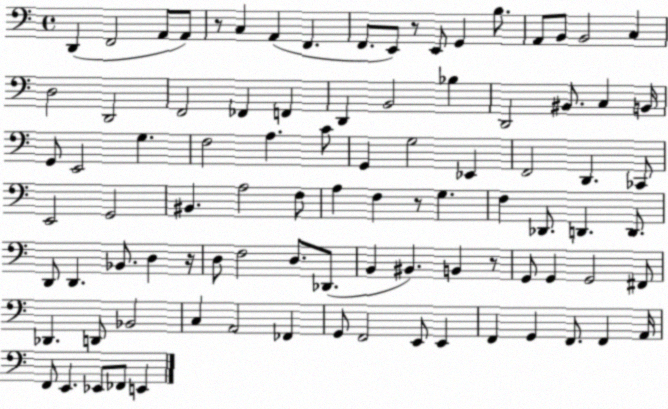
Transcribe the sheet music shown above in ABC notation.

X:1
T:
M:C
L:1/8
K:C clef=bass
(D,,2 F,,4 A,, A,,) | z C,2 (A,,2 F,,3 | F,,3/2 E,,) z E,, G,,2 B,3/2 | A,, B,, B,,4 C,2 |
D,4 D,,4 | F,,4 _F,,2 =F,,2 | D,,2 B,,4 _B,2 | D,,4 ^B,,3/2 C,2 =B,,/2 |
G,, E,,4 G,3 | F,4 A,3 C | G,,2 G,4 _E,,2 | F,,4 D,,3 _C,, |
E,,4 G,,4 | ^B,,3 A,4 F, | A,2 F,2 z G,3 | F,2 _D,,3/2 =D,,3 =D,,3/2 |
D,, D,,3 _B,,3/2 D,2 z/2 | D, F,4 D,3/2 (_D,,3/2 | B,,2 ^B,,3) =B,,2 z | G,, G,,2 G,,4 ^F,, |
_D,,3 =D,, _B,,4 | C,2 A,,4 _F,,2 | G,, F,,4 E,, E,,2 | F,,2 G,,2 F,,3/2 F,,2 A,,/2 |
F,, E,,3 _E,, _F,, =E,,2 |]